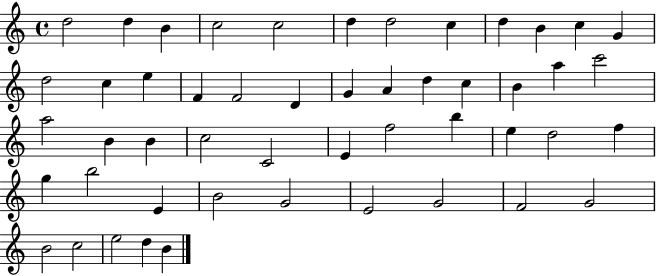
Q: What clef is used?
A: treble